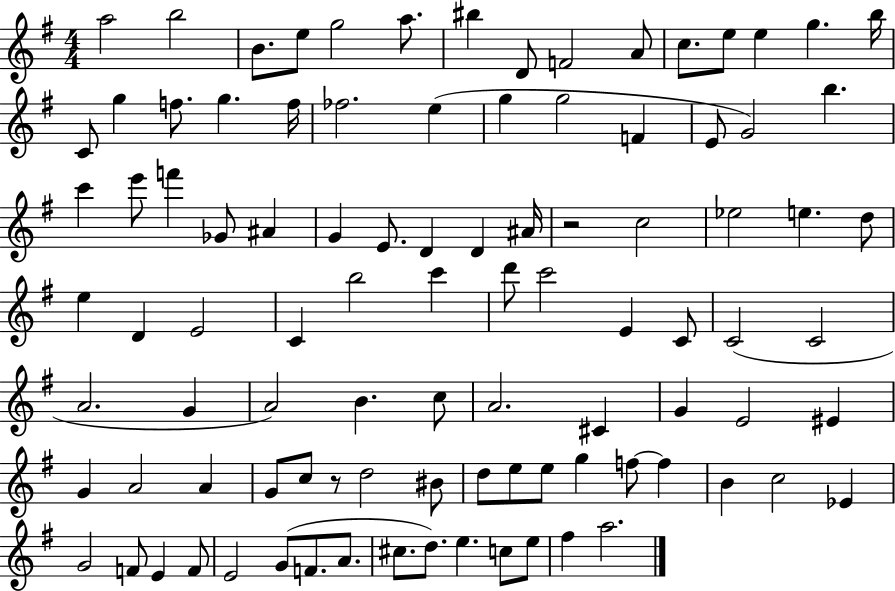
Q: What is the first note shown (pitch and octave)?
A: A5